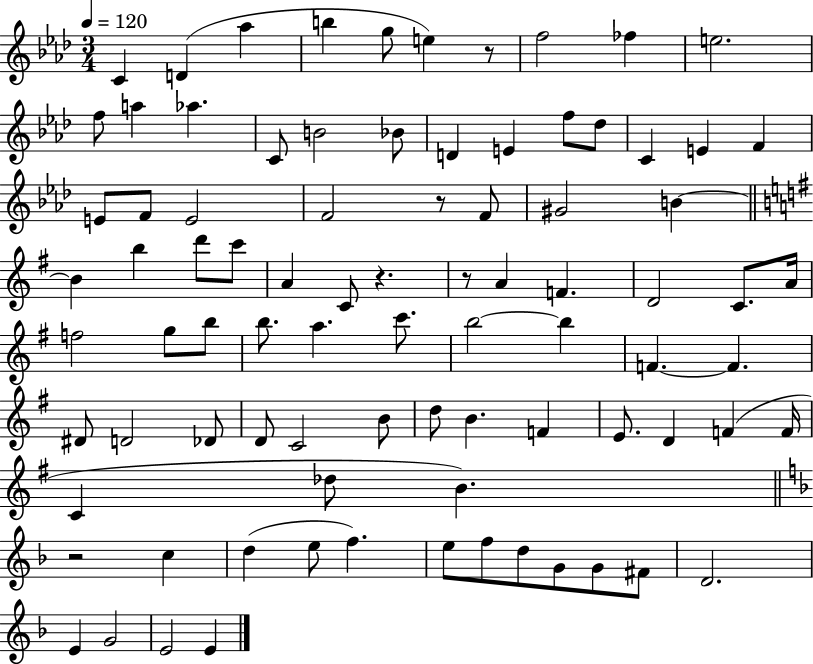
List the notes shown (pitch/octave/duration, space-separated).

C4/q D4/q Ab5/q B5/q G5/e E5/q R/e F5/h Fb5/q E5/h. F5/e A5/q Ab5/q. C4/e B4/h Bb4/e D4/q E4/q F5/e Db5/e C4/q E4/q F4/q E4/e F4/e E4/h F4/h R/e F4/e G#4/h B4/q B4/q B5/q D6/e C6/e A4/q C4/e R/q. R/e A4/q F4/q. D4/h C4/e. A4/s F5/h G5/e B5/e B5/e. A5/q. C6/e. B5/h B5/q F4/q. F4/q. D#4/e D4/h Db4/e D4/e C4/h B4/e D5/e B4/q. F4/q E4/e. D4/q F4/q F4/s C4/q Db5/e B4/q. R/h C5/q D5/q E5/e F5/q. E5/e F5/e D5/e G4/e G4/e F#4/e D4/h. E4/q G4/h E4/h E4/q